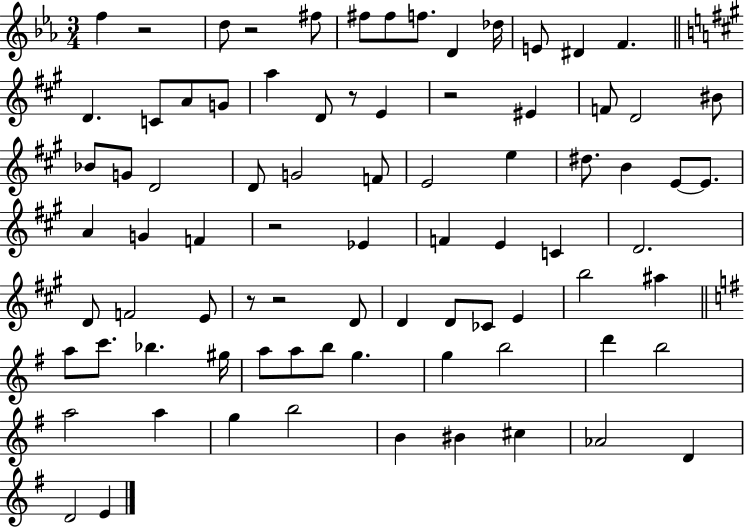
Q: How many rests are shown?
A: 7